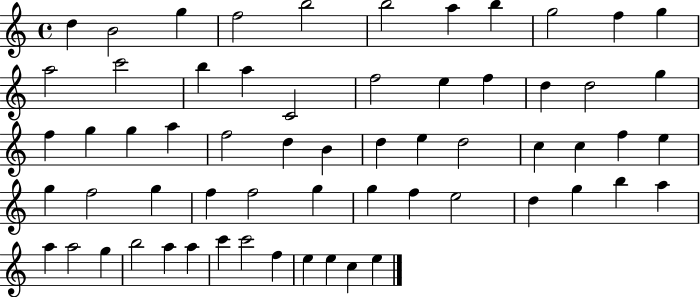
D5/q B4/h G5/q F5/h B5/h B5/h A5/q B5/q G5/h F5/q G5/q A5/h C6/h B5/q A5/q C4/h F5/h E5/q F5/q D5/q D5/h G5/q F5/q G5/q G5/q A5/q F5/h D5/q B4/q D5/q E5/q D5/h C5/q C5/q F5/q E5/q G5/q F5/h G5/q F5/q F5/h G5/q G5/q F5/q E5/h D5/q G5/q B5/q A5/q A5/q A5/h G5/q B5/h A5/q A5/q C6/q C6/h F5/q E5/q E5/q C5/q E5/q